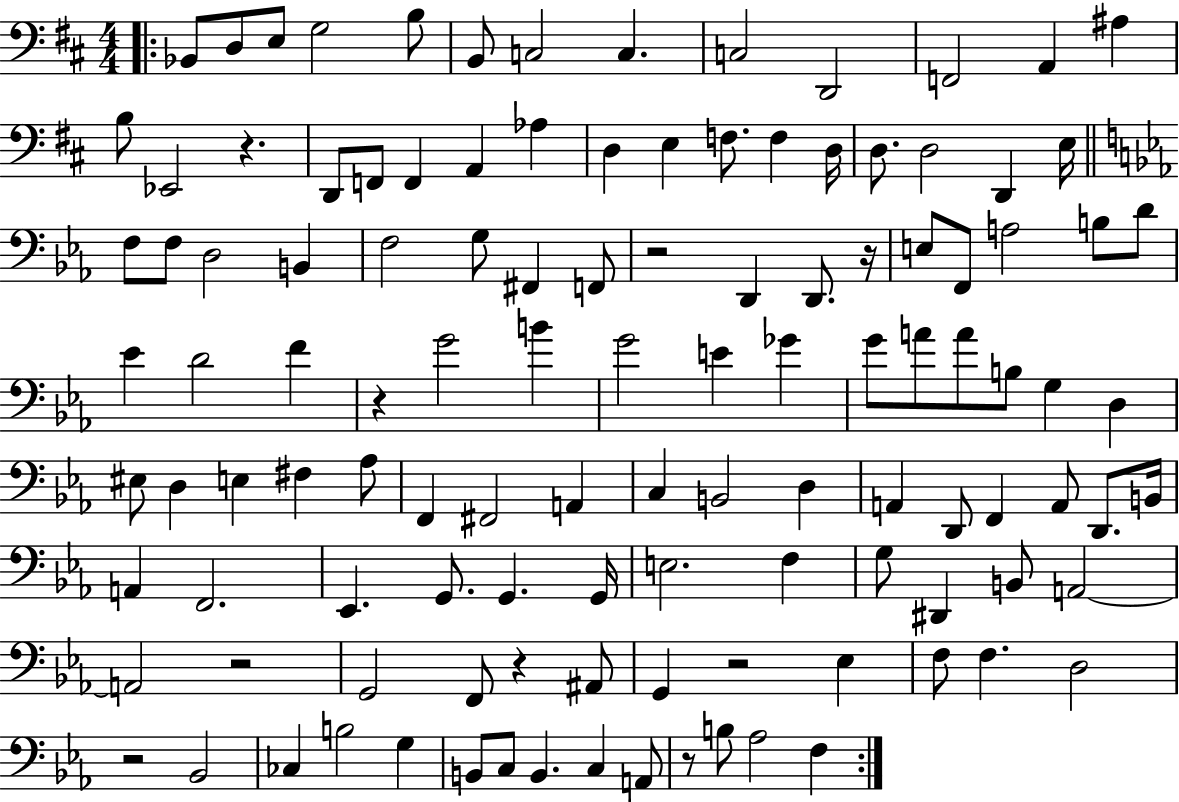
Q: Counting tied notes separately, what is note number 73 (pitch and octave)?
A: A2